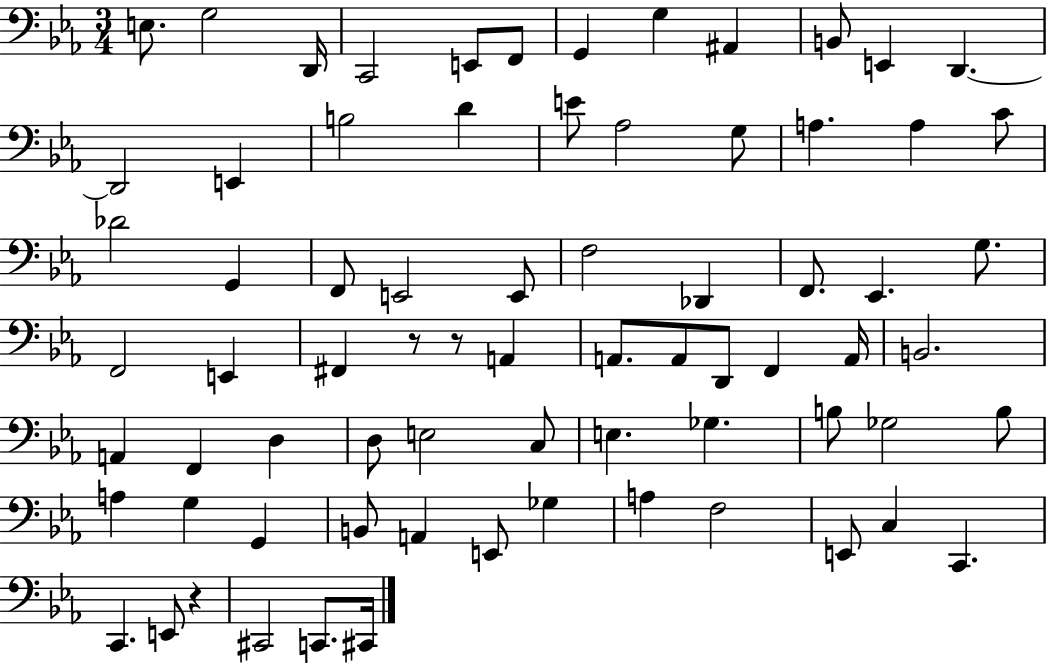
E3/e. G3/h D2/s C2/h E2/e F2/e G2/q G3/q A#2/q B2/e E2/q D2/q. D2/h E2/q B3/h D4/q E4/e Ab3/h G3/e A3/q. A3/q C4/e Db4/h G2/q F2/e E2/h E2/e F3/h Db2/q F2/e. Eb2/q. G3/e. F2/h E2/q F#2/q R/e R/e A2/q A2/e. A2/e D2/e F2/q A2/s B2/h. A2/q F2/q D3/q D3/e E3/h C3/e E3/q. Gb3/q. B3/e Gb3/h B3/e A3/q G3/q G2/q B2/e A2/q E2/e Gb3/q A3/q F3/h E2/e C3/q C2/q. C2/q. E2/e R/q C#2/h C2/e. C#2/s